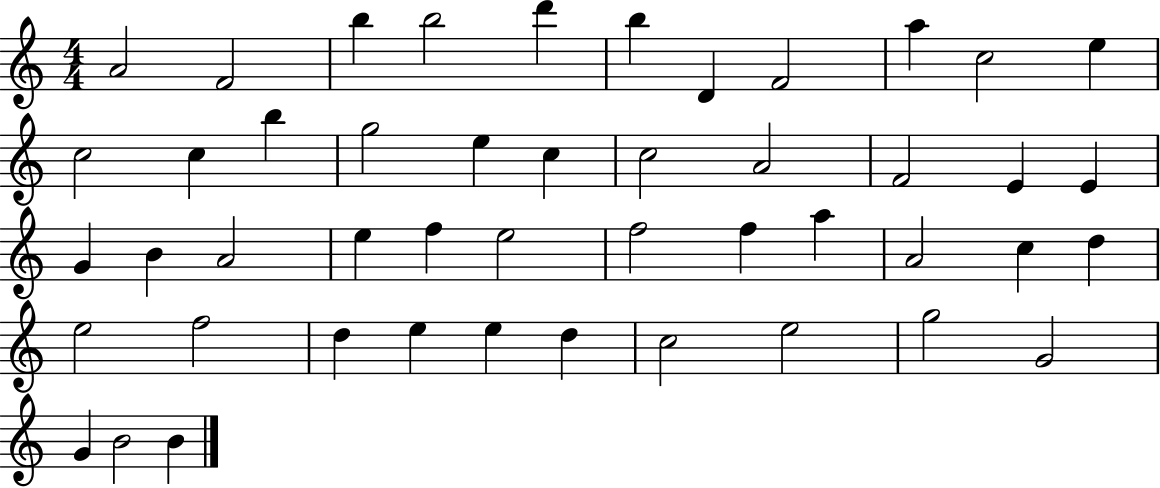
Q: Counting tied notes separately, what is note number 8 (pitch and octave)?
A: F4